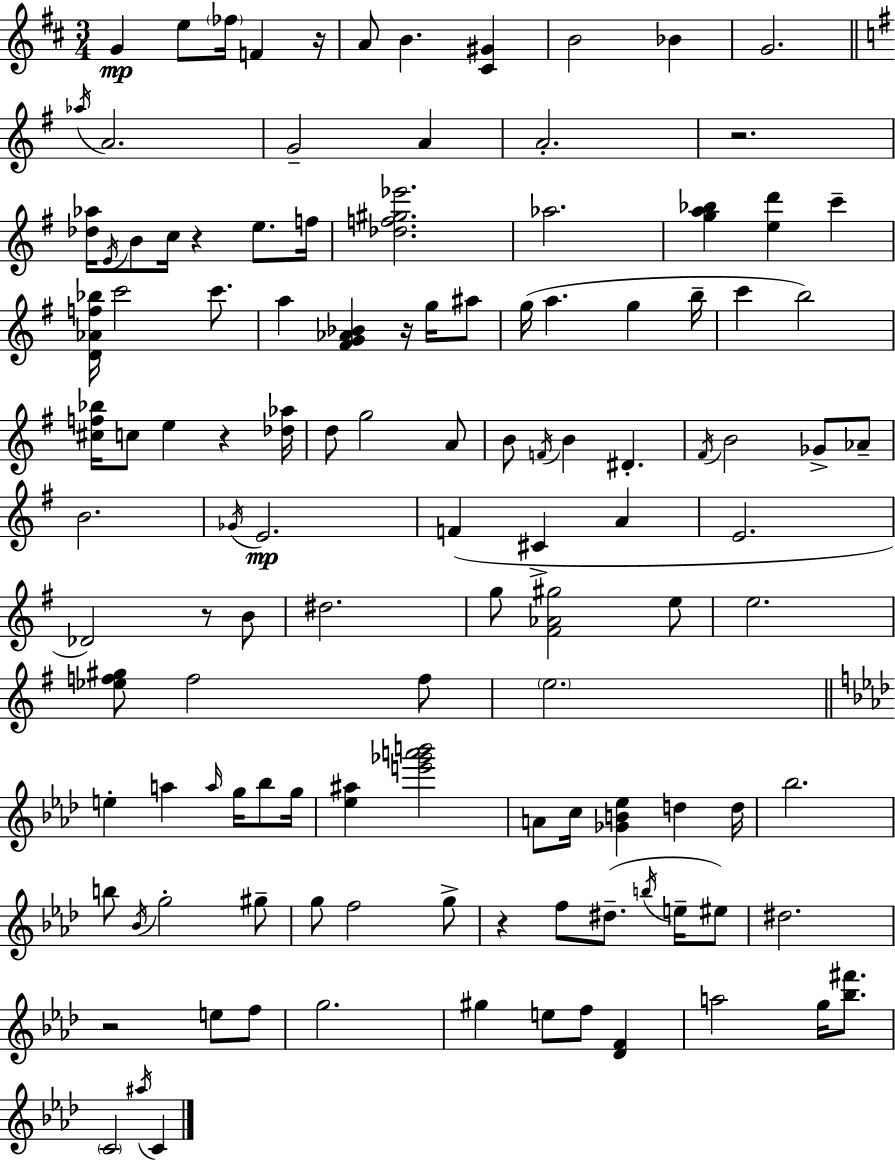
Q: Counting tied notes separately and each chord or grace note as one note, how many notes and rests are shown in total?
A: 120